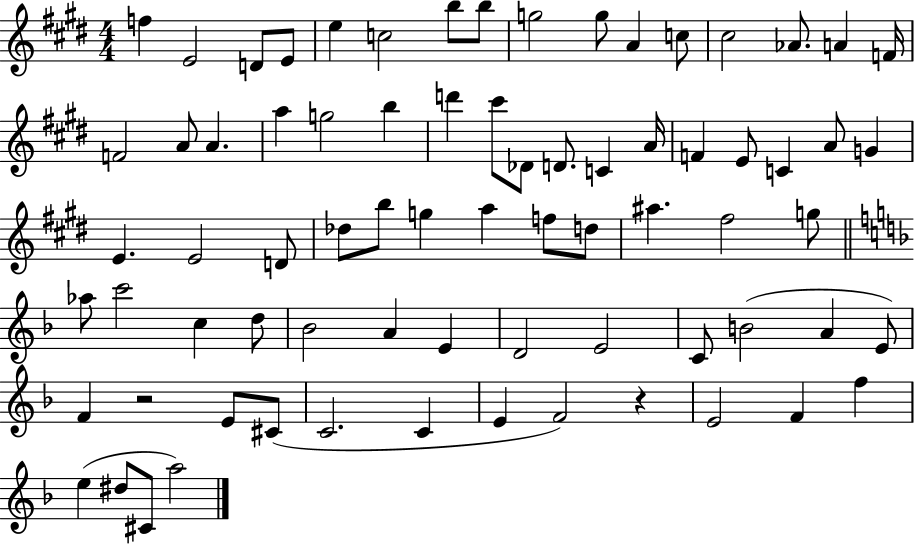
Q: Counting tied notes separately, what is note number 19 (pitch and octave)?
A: A4